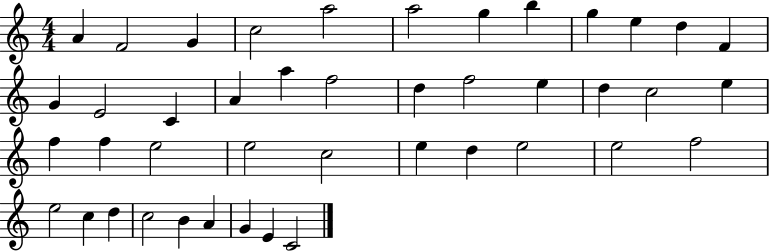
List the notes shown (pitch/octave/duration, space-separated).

A4/q F4/h G4/q C5/h A5/h A5/h G5/q B5/q G5/q E5/q D5/q F4/q G4/q E4/h C4/q A4/q A5/q F5/h D5/q F5/h E5/q D5/q C5/h E5/q F5/q F5/q E5/h E5/h C5/h E5/q D5/q E5/h E5/h F5/h E5/h C5/q D5/q C5/h B4/q A4/q G4/q E4/q C4/h